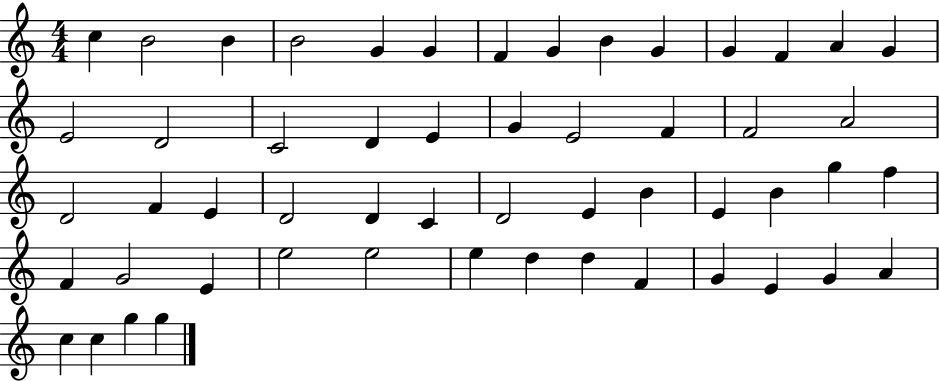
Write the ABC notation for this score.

X:1
T:
M:4/4
L:1/8
K:C
c2 B4 B2 | B4 G2 G2 | F2 G2 B2 G2 | G2 F2 A2 G2 |
E4 D4 | C4 D2 E2 | G2 E4 F2 | F4 A4 |
D4 F2 E2 | D4 D2 C2 | D4 E2 B2 | E2 B2 g2 f2 |
F2 G4 E2 | e4 e4 | e2 d2 d2 F2 | G2 E2 G2 A2 |
c2 c2 g2 g2 |]